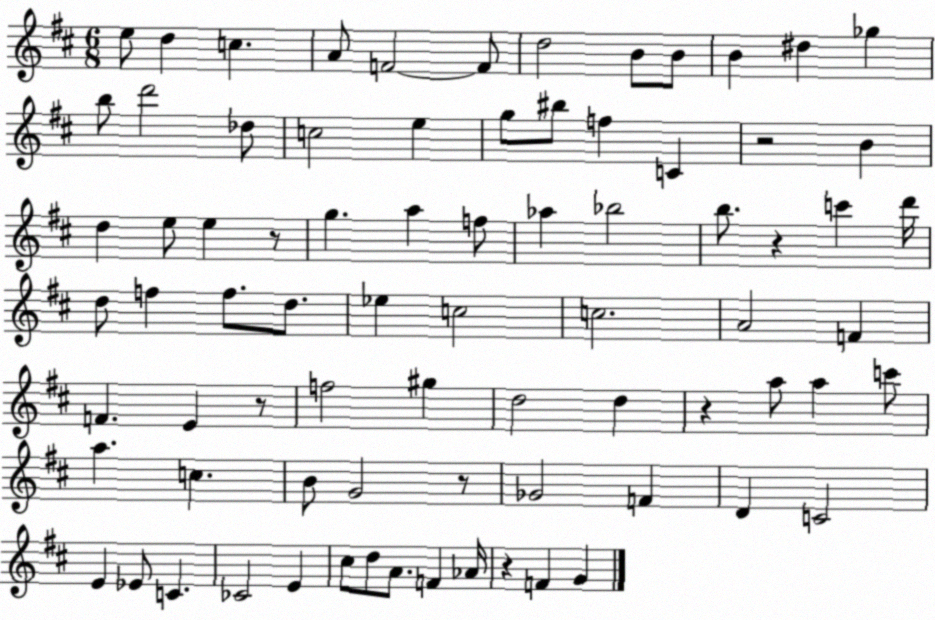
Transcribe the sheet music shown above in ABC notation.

X:1
T:
M:6/8
L:1/8
K:D
e d2 =c3 | A =F4- =F | d4 B B | B2 ^d2 _g2 |
b d'4 _d | =c4 e2 | g ^b =f2 =C2 | z4 B2 |
d2 e e2 z | g3 a2 =f | _a2 _b4 | b3/2 z2 =c'2 d'/2 |
d =f2 =f3/2 d3/2 | _e2 =c4 | =c6 | A4 =F2 |
=F3 E2 z | =f4 ^g2 | d4 d2 | z2 a a2 =c' |
a3 =c3 | B G4 z | _G4 =F2 | D2 =C4 |
E2 _E =C3 | _C4 E2 | c d A3/2 =F2 _A/2 | z2 =F2 G2 |]